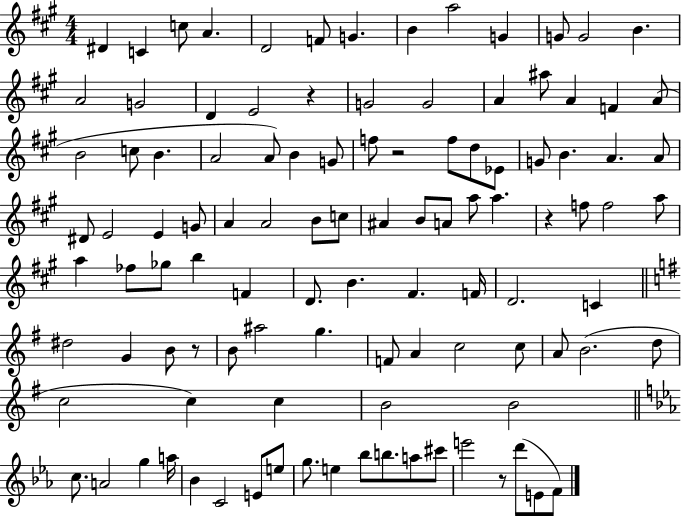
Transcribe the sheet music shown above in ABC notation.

X:1
T:
M:4/4
L:1/8
K:A
^D2 =C2 =c A3 | D4 =F =G3 | B2 a4 =G2 | =G =G4 B3 |
A4 =G4 | D2 E4 z2 | =G4 =G4 | A2 ^a =A2 =F2 (=A |
B4 =c B3 | A4 A) B2 =G | =f z4 =f d _E | =G B3 A3 A |
^D E4 E2 =G | A2 A4 B =c | ^A2 B =A =a =a3 | z2 =f =f4 a |
a2 _f _g b2 =F2 | D3/2 B3 F3 =F/2 | D6 =C2 ||
K:Em
^d4 G2 B z | B ^a4 g3 | =F A2 c4 c | A (B6 d |
c4 c2) c2 | B4 B4 ||
K:Eb
c3/2 =A4 g2 =a/2 | B2 C4 =E =e | g3/2 =e2 b =b3/2 =a ^c' | =e'4 z (d' =E F) |]